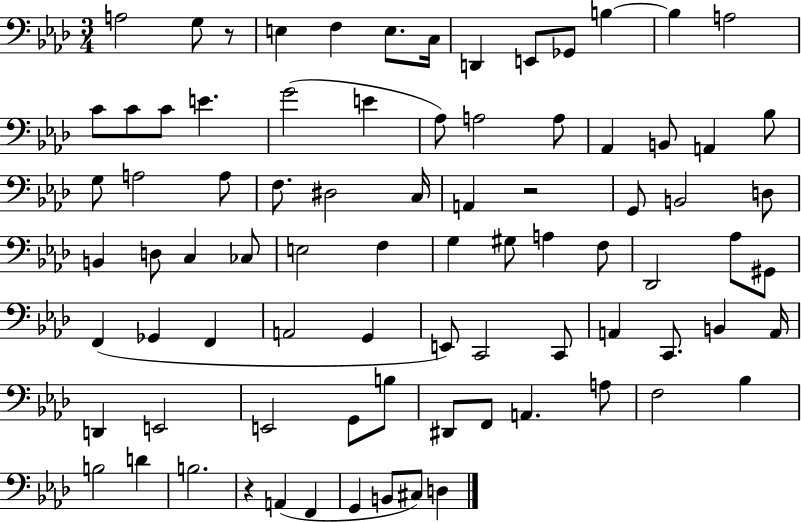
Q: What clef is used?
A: bass